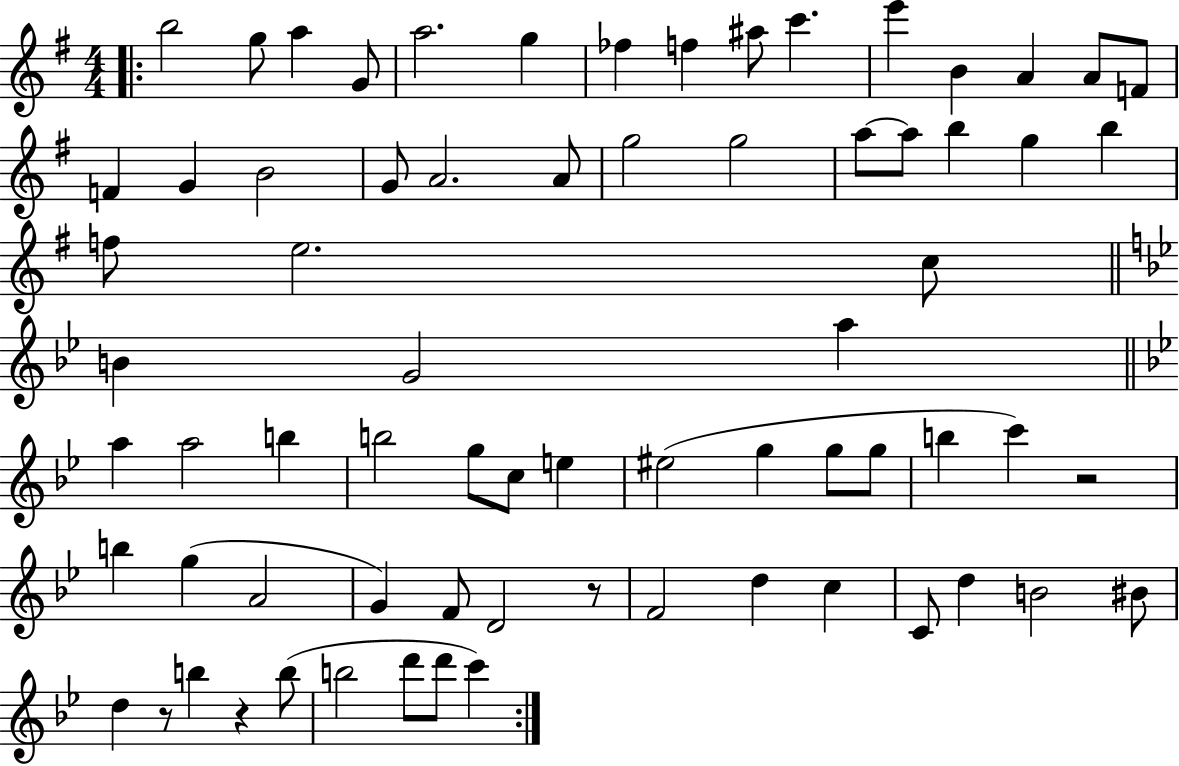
{
  \clef treble
  \numericTimeSignature
  \time 4/4
  \key g \major
  \repeat volta 2 { \bar ".|:" b''2 g''8 a''4 g'8 | a''2. g''4 | fes''4 f''4 ais''8 c'''4. | e'''4 b'4 a'4 a'8 f'8 | \break f'4 g'4 b'2 | g'8 a'2. a'8 | g''2 g''2 | a''8~ a''8 b''4 g''4 b''4 | \break f''8 e''2. c''8 | \bar "||" \break \key bes \major b'4 g'2 a''4 | \bar "||" \break \key bes \major a''4 a''2 b''4 | b''2 g''8 c''8 e''4 | eis''2( g''4 g''8 g''8 | b''4 c'''4) r2 | \break b''4 g''4( a'2 | g'4) f'8 d'2 r8 | f'2 d''4 c''4 | c'8 d''4 b'2 bis'8 | \break d''4 r8 b''4 r4 b''8( | b''2 d'''8 d'''8 c'''4) | }
}